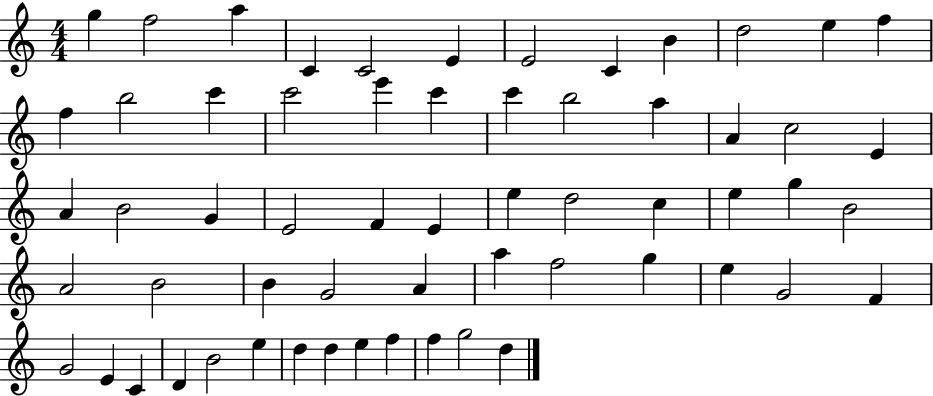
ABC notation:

X:1
T:
M:4/4
L:1/8
K:C
g2 f4 a2 | C2 C4 E2 | E4 C2 B2 | d4 e2 f2 |
f2 b4 c'2 | c'4 e'2 c'2 | c'2 b4 a2 | A2 c4 E2 |
A2 B4 G2 | E4 F2 E2 | e2 d4 c2 | e2 g2 B4 |
A4 B4 | B2 G4 A2 | a2 f4 g2 | e2 G4 F2 |
G4 E2 C2 | D2 B4 e2 | d2 d2 e2 f2 | f2 g4 d2 |]